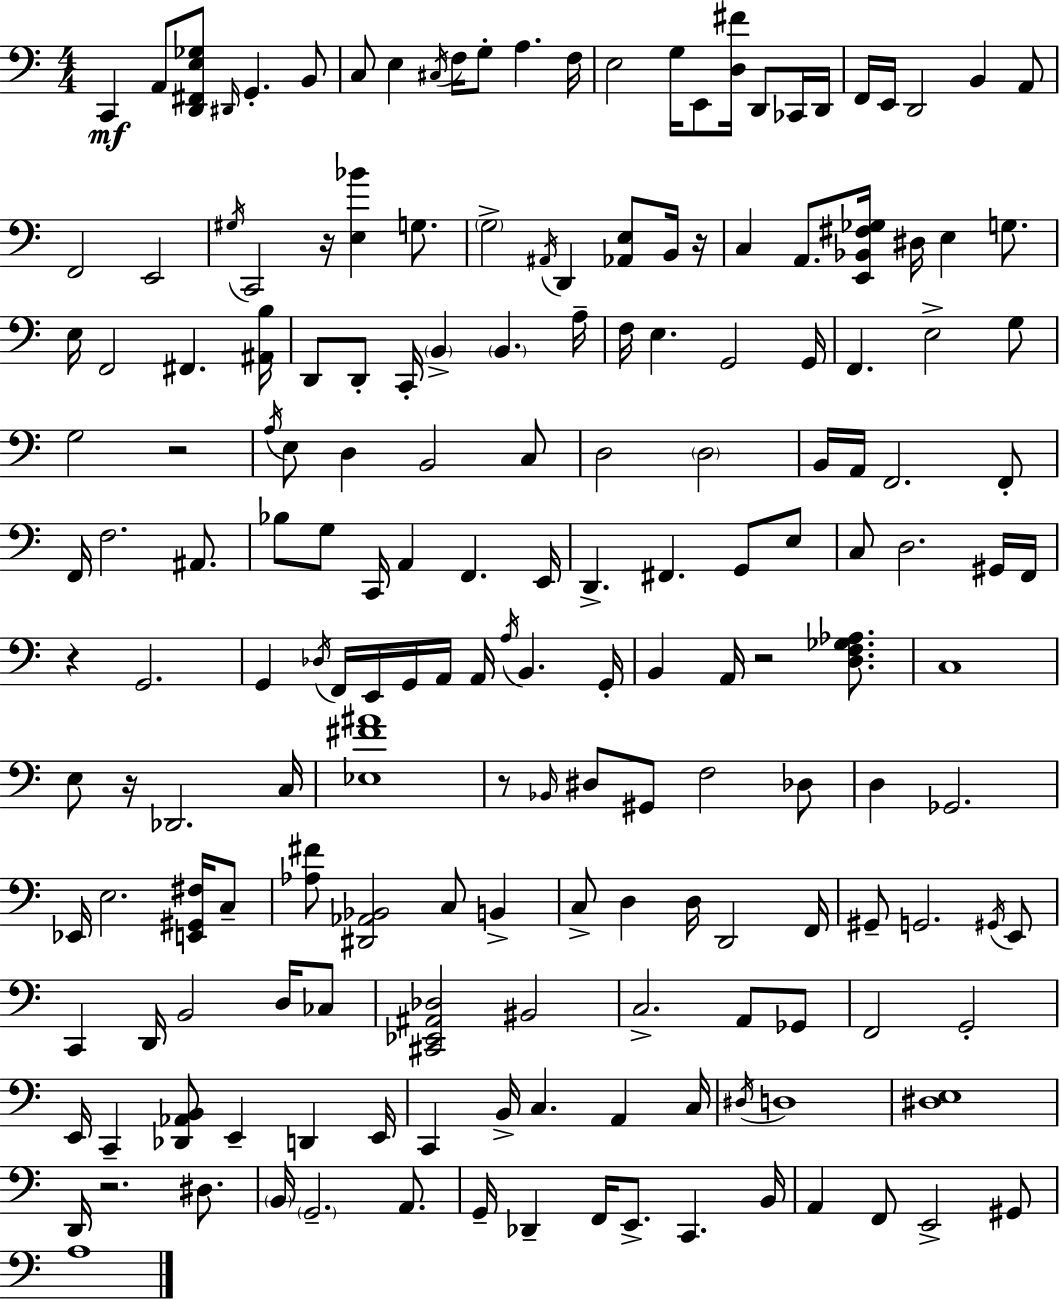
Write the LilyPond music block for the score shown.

{
  \clef bass
  \numericTimeSignature
  \time 4/4
  \key c \major
  c,4\mf a,8 <d, fis, e ges>8 \grace { dis,16 } g,4.-. b,8 | c8 e4 \acciaccatura { cis16 } f16 g8-. a4. f16 | e2 g16 e,8 <d fis'>16 d,8 ces,16 d,16 | f,16 e,16 d,2 b,4 a,8 | \break f,2 e,2 | \acciaccatura { gis16 } c,2 r16 <e bes'>4 g8. | \parenthesize g2-> \acciaccatura { ais,16 } d,4 <aes, e>8 b,16 r16 | c4 a,8. <e, bes, fis ges>16 dis16 e4 g8. | \break e16 f,2 fis,4. <ais, b>16 | d,8 d,8-. c,16-. \parenthesize b,4-> \parenthesize b,4. a16-- | f16 e4. g,2 g,16 | f,4. e2-> g8 | \break g2 r2 | \acciaccatura { a16 } e8 d4 b,2 c8 | d2 \parenthesize d2 | b,16 a,16 f,2. f,8-. | \break f,16 f2. ais,8. | bes8 g8 c,16 a,4 f,4. e,16 | d,4.-> fis,4. g,8 e8 | c8 d2. gis,16 f,16 | \break r4 g,2. | g,4 \acciaccatura { des16 } f,16 e,16 g,16 a,16 a,16 \acciaccatura { a16 } b,4. g,16-. | b,4 a,16 r2 <d f ges aes>8. | c1 | \break e8 r16 des,2. c16 | <ees fis' ais'>1 | r8 \grace { bes,16 } dis8 gis,8 f2 des8 | d4 ges,2. | \break ees,16 e2. <e, gis, fis>16 c8-- | <aes fis'>8 <dis, aes, bes,>2 c8 b,4-> | c8-> d4 d16 d,2 f,16 | gis,8-- g,2. \acciaccatura { gis,16 } e,8 | \break c,4 d,16 b,2 d16 ces8 | <cis, ees, ais, des>2 bis,2 | c2.-> a,8 ges,8 | f,2 g,2-. | \break e,16 c,4-- <des, aes, b,>8 e,4-- d,4 e,16 | c,4 b,16-> c4. a,4 c16 | \acciaccatura { dis16 } d1 | <dis e>1 | \break d,16 r2. dis8. | \parenthesize b,16 \parenthesize g,2.-- a,8. | g,16-- des,4-- f,16 e,8.-> c,4. b,16 | a,4 f,8 e,2-> gis,8 | \break a1 | \bar "|."
}